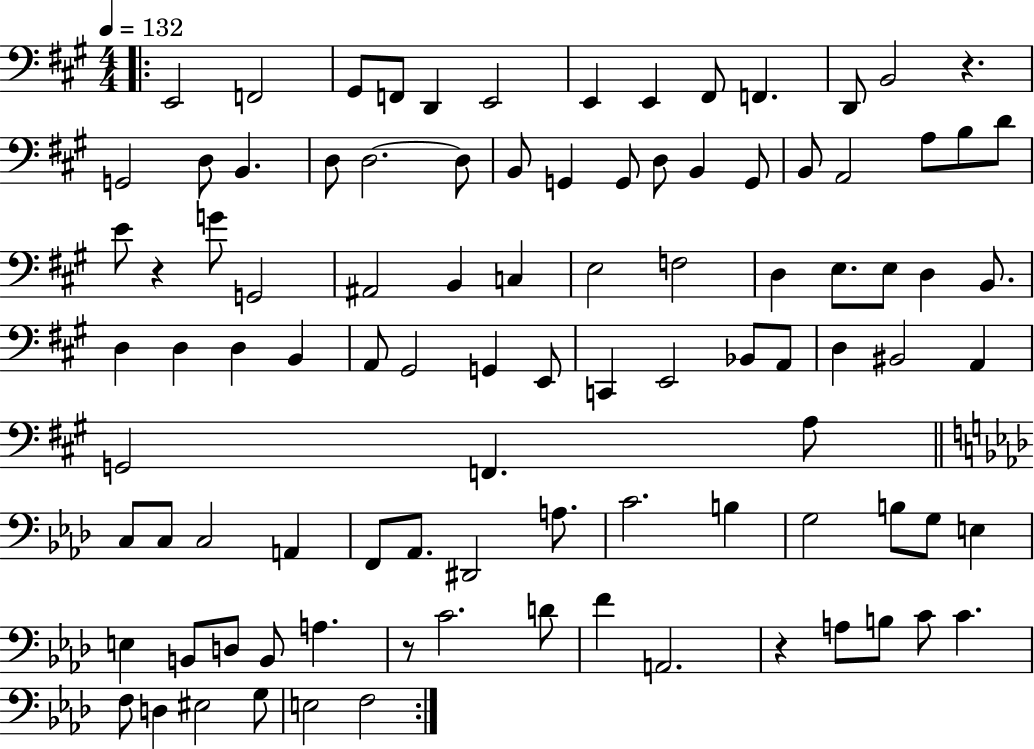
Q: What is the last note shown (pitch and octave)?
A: F3